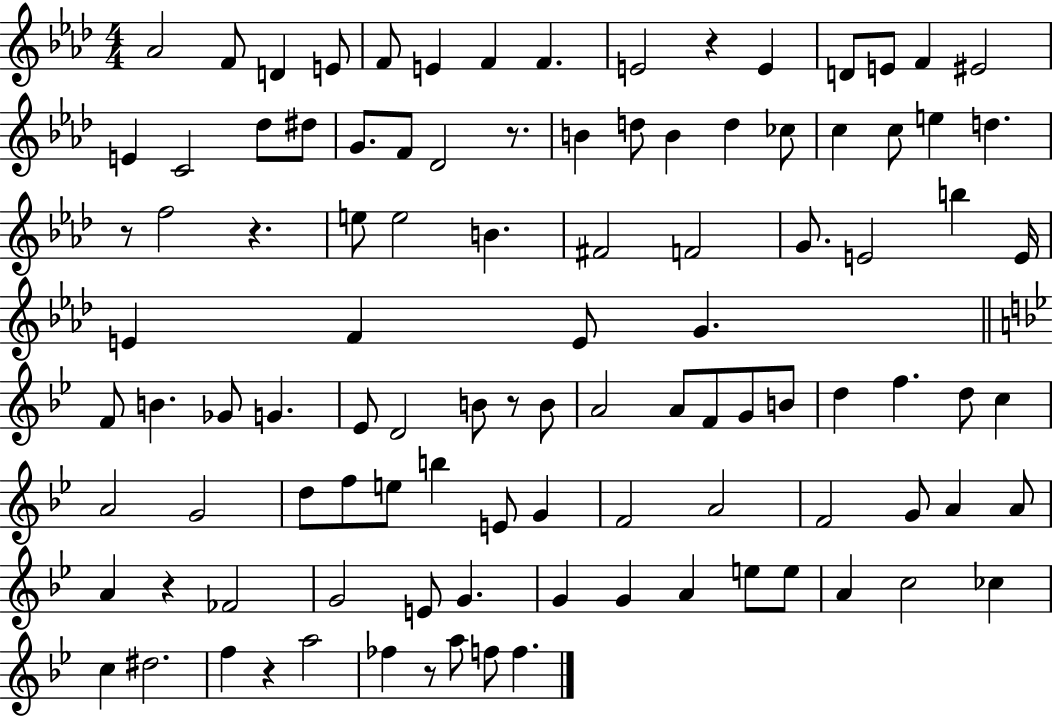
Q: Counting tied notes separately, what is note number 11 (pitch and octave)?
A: D4